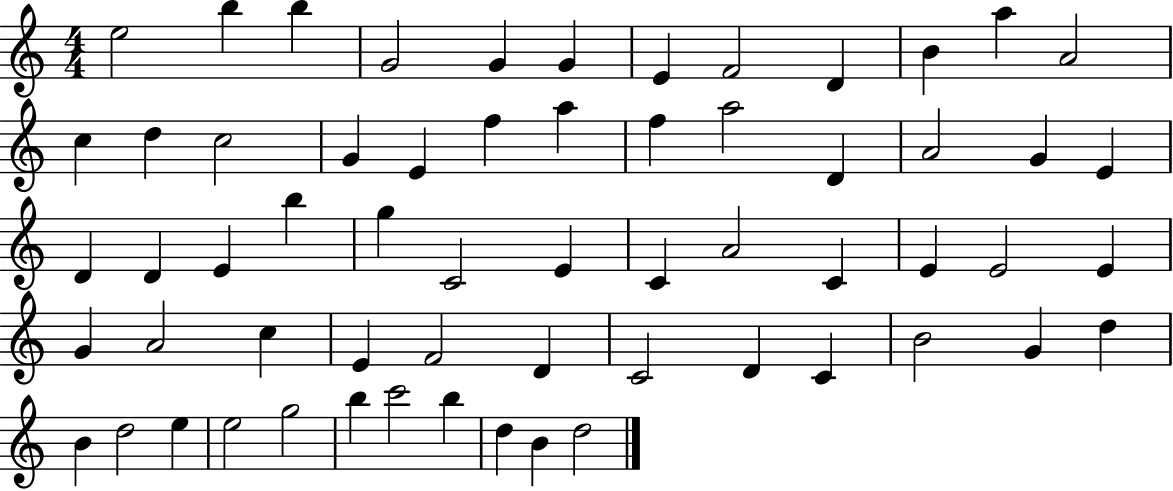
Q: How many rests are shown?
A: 0